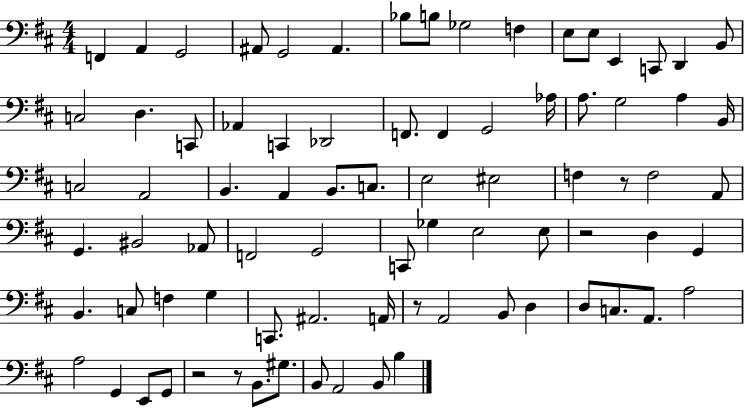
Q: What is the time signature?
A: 4/4